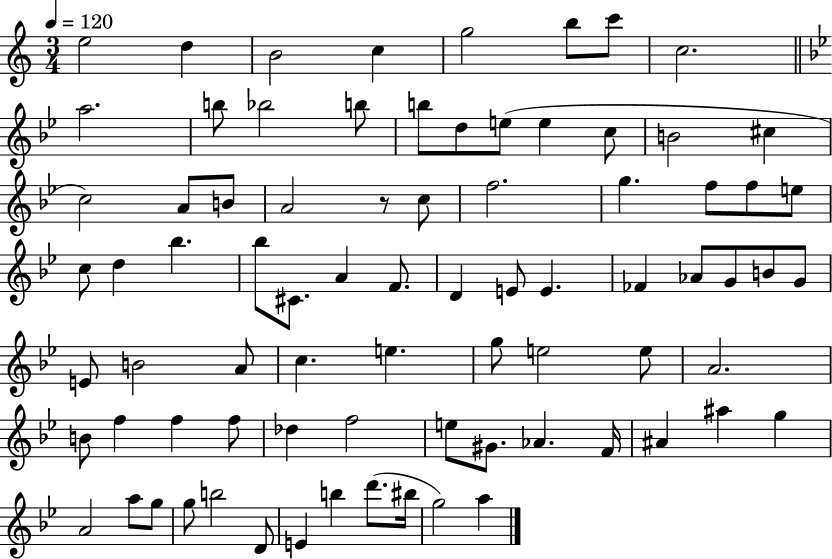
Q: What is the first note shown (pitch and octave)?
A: E5